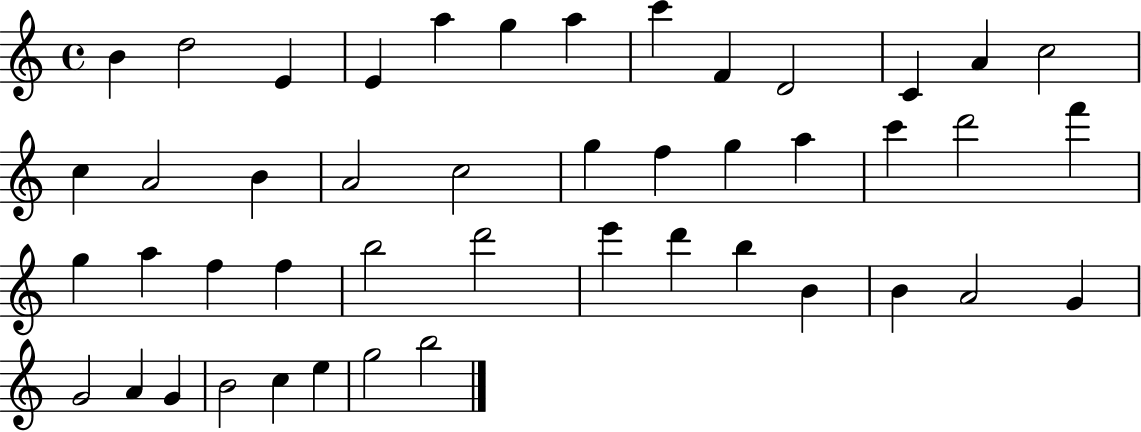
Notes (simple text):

B4/q D5/h E4/q E4/q A5/q G5/q A5/q C6/q F4/q D4/h C4/q A4/q C5/h C5/q A4/h B4/q A4/h C5/h G5/q F5/q G5/q A5/q C6/q D6/h F6/q G5/q A5/q F5/q F5/q B5/h D6/h E6/q D6/q B5/q B4/q B4/q A4/h G4/q G4/h A4/q G4/q B4/h C5/q E5/q G5/h B5/h